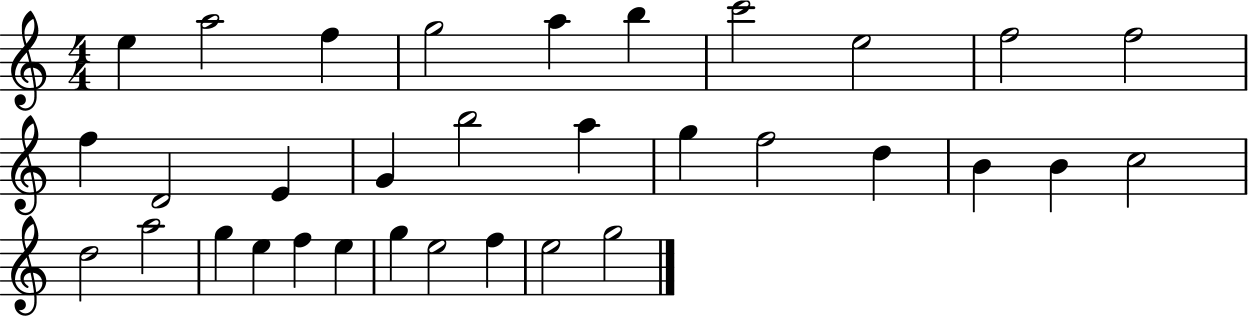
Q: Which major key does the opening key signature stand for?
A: C major